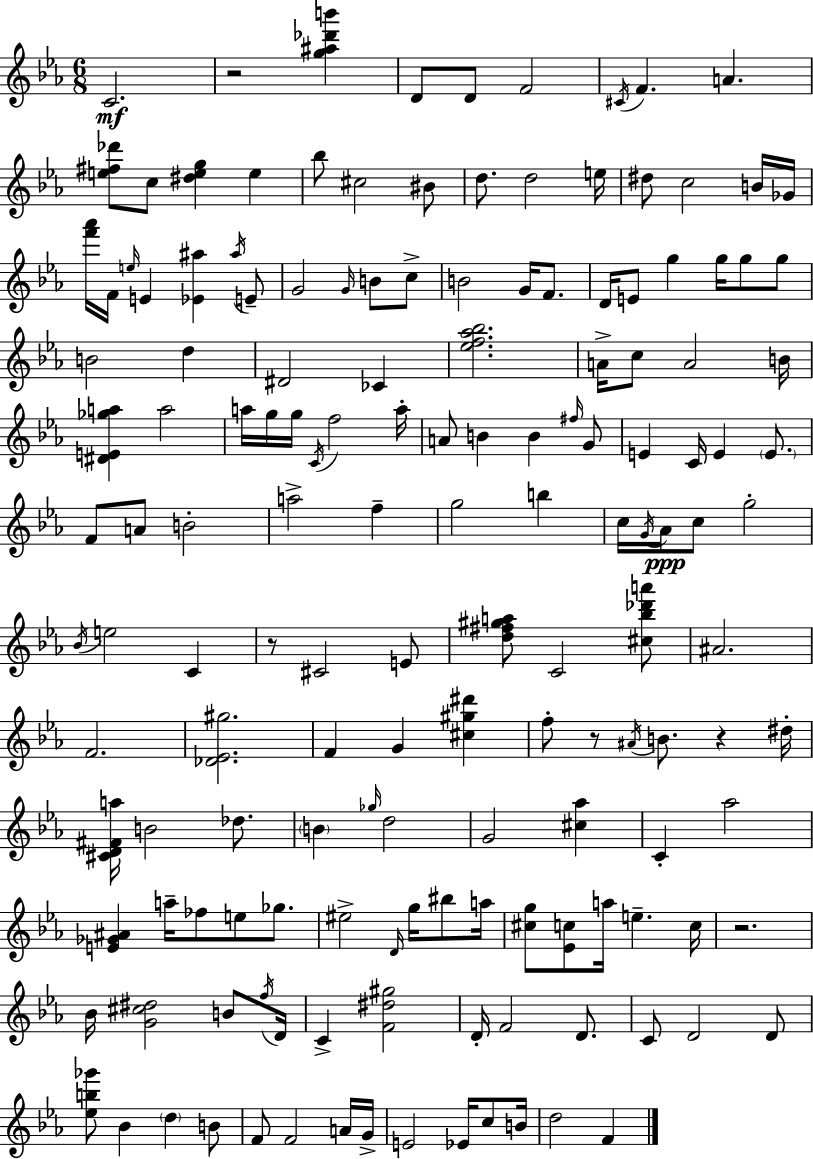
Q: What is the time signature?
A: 6/8